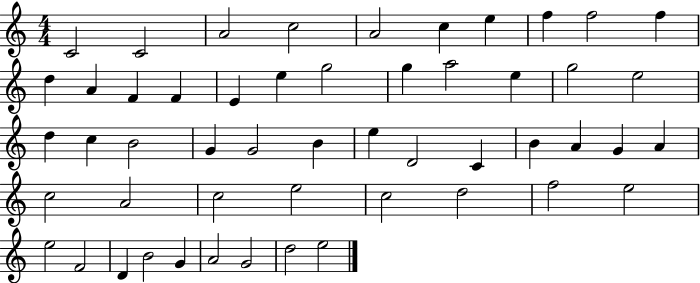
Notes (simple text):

C4/h C4/h A4/h C5/h A4/h C5/q E5/q F5/q F5/h F5/q D5/q A4/q F4/q F4/q E4/q E5/q G5/h G5/q A5/h E5/q G5/h E5/h D5/q C5/q B4/h G4/q G4/h B4/q E5/q D4/h C4/q B4/q A4/q G4/q A4/q C5/h A4/h C5/h E5/h C5/h D5/h F5/h E5/h E5/h F4/h D4/q B4/h G4/q A4/h G4/h D5/h E5/h